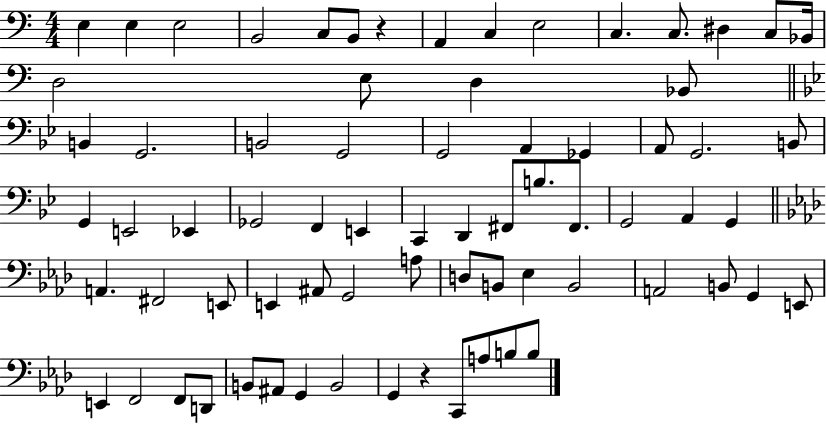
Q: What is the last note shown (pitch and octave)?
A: B3